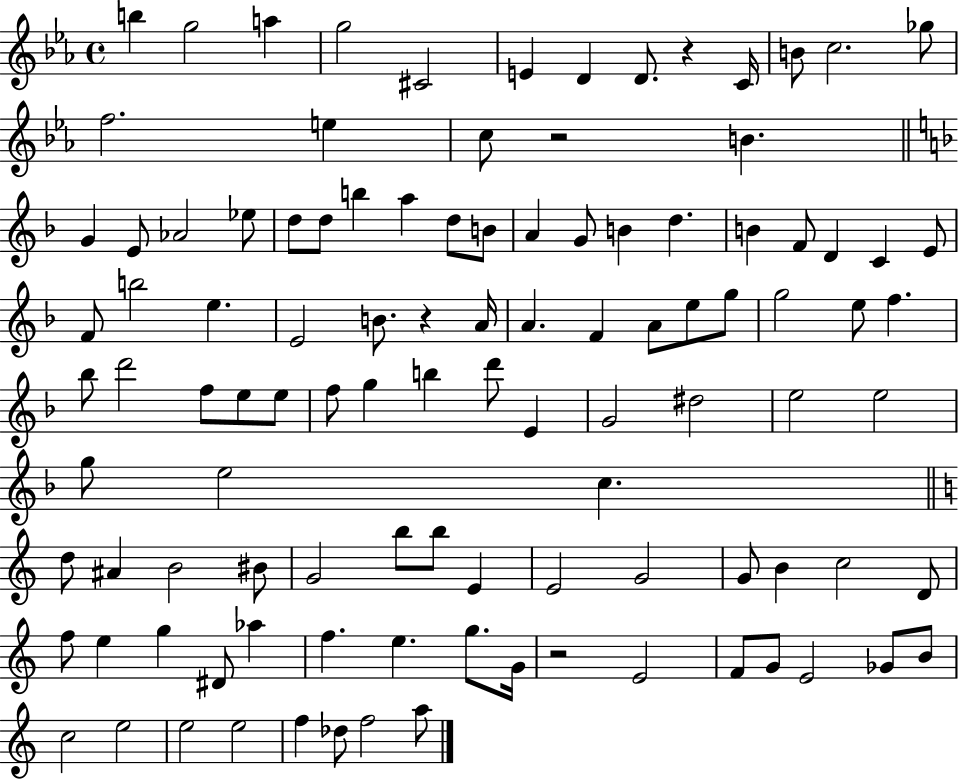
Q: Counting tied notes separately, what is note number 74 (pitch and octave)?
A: E4